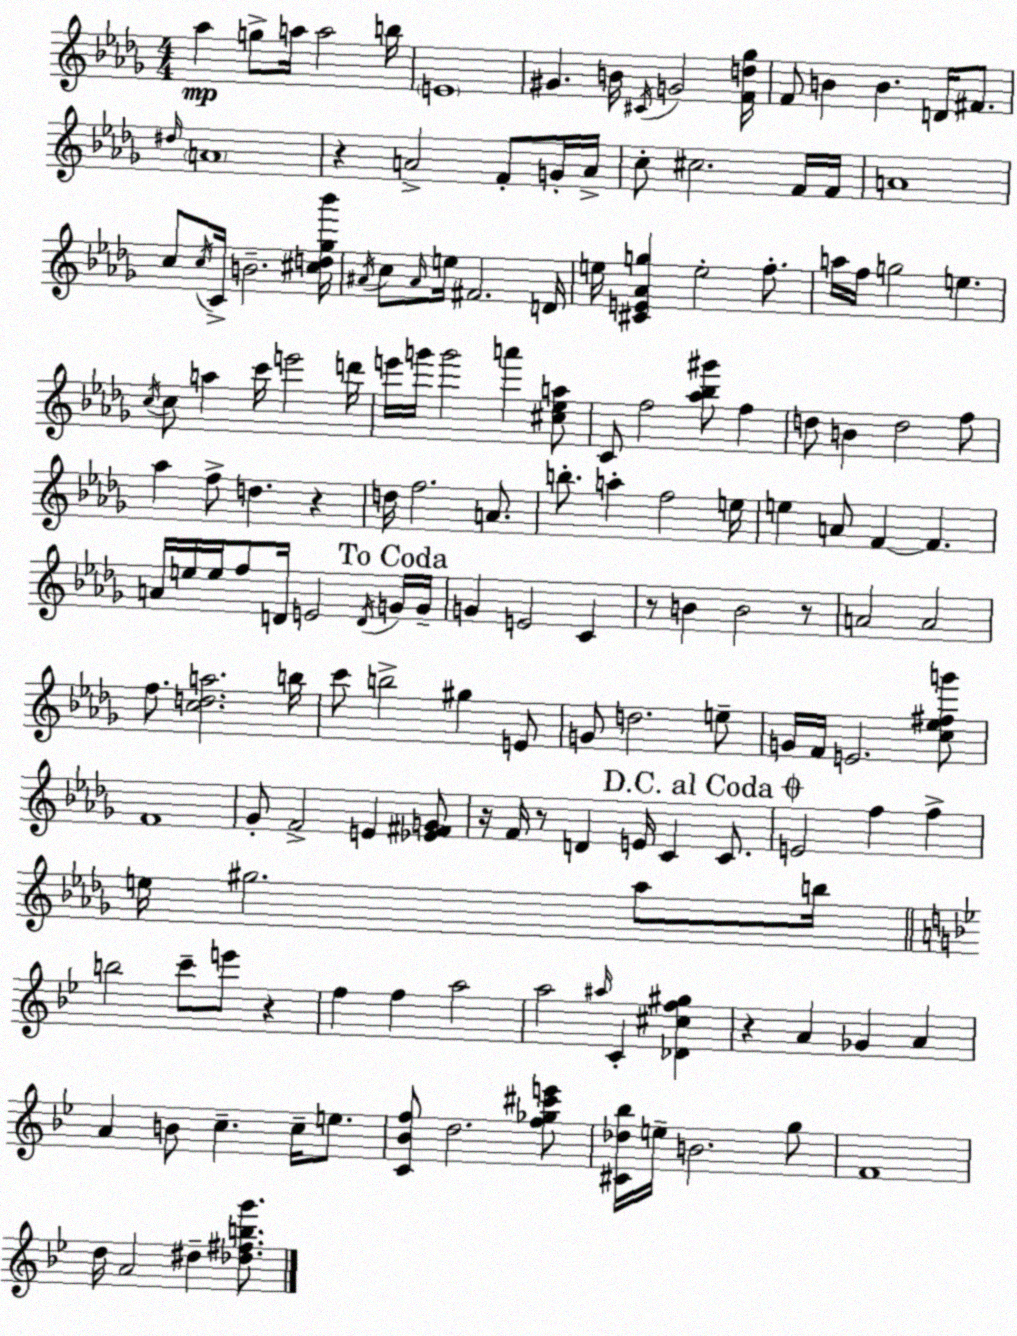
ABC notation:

X:1
T:
M:4/4
L:1/8
K:Bbm
!mp!a2 !accent!=g =a/2 =a4 =b/2 | =E8 | ^G3 =B/2 {/^C/2} =G4 [F=d_g]/2 | F =B2 =B3 =D/2 ^F3/2 |
{^d/2} =A8 | z2 !accent!=A4 .F .=G/2 !accent!=A/2 | .c ^c6 F/2 F/2 | =A8 |
c {/c/2} !accent!C/2 !tenuto!=B6 [^c=dg_b']/2 | {/^A/2} c {^A/2} =e/2 ^F6 =D/2 | =e/2 [^C=EA=g]2 .=e4 .f3/2 | =a/2 f/2 =g4 =e3 |
{/c/2} c =a2 c'/2 =e'4 =d'/2 | =e'/2 =g'/2 =g'4 =a'2 [^c_e=a] | C f4 [ab^g'] f2 | =d =B2 =d4 f |
a2 !accent!f =d3 z2 | =d/2 f6 =A3/2 | .=b3/2 .=a2 f4 =e/2 | =e2 =A F2- F3 |
=A/2 =e/2 =e/2 f =D/2 =E4 {/=D/2} =G/2 !tenuto!=G/2 "^To Coda"| =G2 =E4 C2 | z =B2 =B4 z | =A4 =A4 |
f3/2 [c=d=a]6 =b/2 | c' !accent!=b4 ^g2 =E | =G =d6 !tenuto!=e | =G/2 F/2 =E6 [c_e^f=g'] |
F8 | .G !accent!F4 =E2 [_E^F=G] | z/2 F/2 z =D2 =E/2 C2 C3/2 "^D.C. al Coda"| !coda!=E4 f2 !accent!f2 |
=e/2 ^g6 a =b/2 ||
K:Gm
=b4 !tenuto!c' =e' z2 | f2 f2 a4 | a4 {^a/2} .C2 [_D^cf^g]2 | z2 A2 _G2 A2 |
A2 =B !tenuto!c3 !tenuto!c/2 =e3/2 | [CBf] d6 [f_g^c'=e'] | [^C_db]/2 !tenuto!=e/2 =B6 g | F8 |
d/2 A4 !tenuto!^d2 [_d^f=bg']3/2 |]